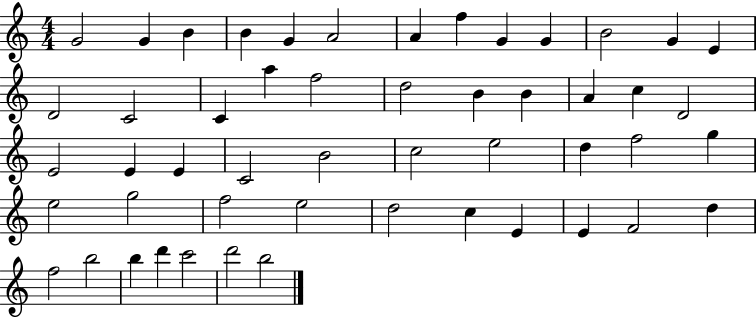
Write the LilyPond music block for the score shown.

{
  \clef treble
  \numericTimeSignature
  \time 4/4
  \key c \major
  g'2 g'4 b'4 | b'4 g'4 a'2 | a'4 f''4 g'4 g'4 | b'2 g'4 e'4 | \break d'2 c'2 | c'4 a''4 f''2 | d''2 b'4 b'4 | a'4 c''4 d'2 | \break e'2 e'4 e'4 | c'2 b'2 | c''2 e''2 | d''4 f''2 g''4 | \break e''2 g''2 | f''2 e''2 | d''2 c''4 e'4 | e'4 f'2 d''4 | \break f''2 b''2 | b''4 d'''4 c'''2 | d'''2 b''2 | \bar "|."
}